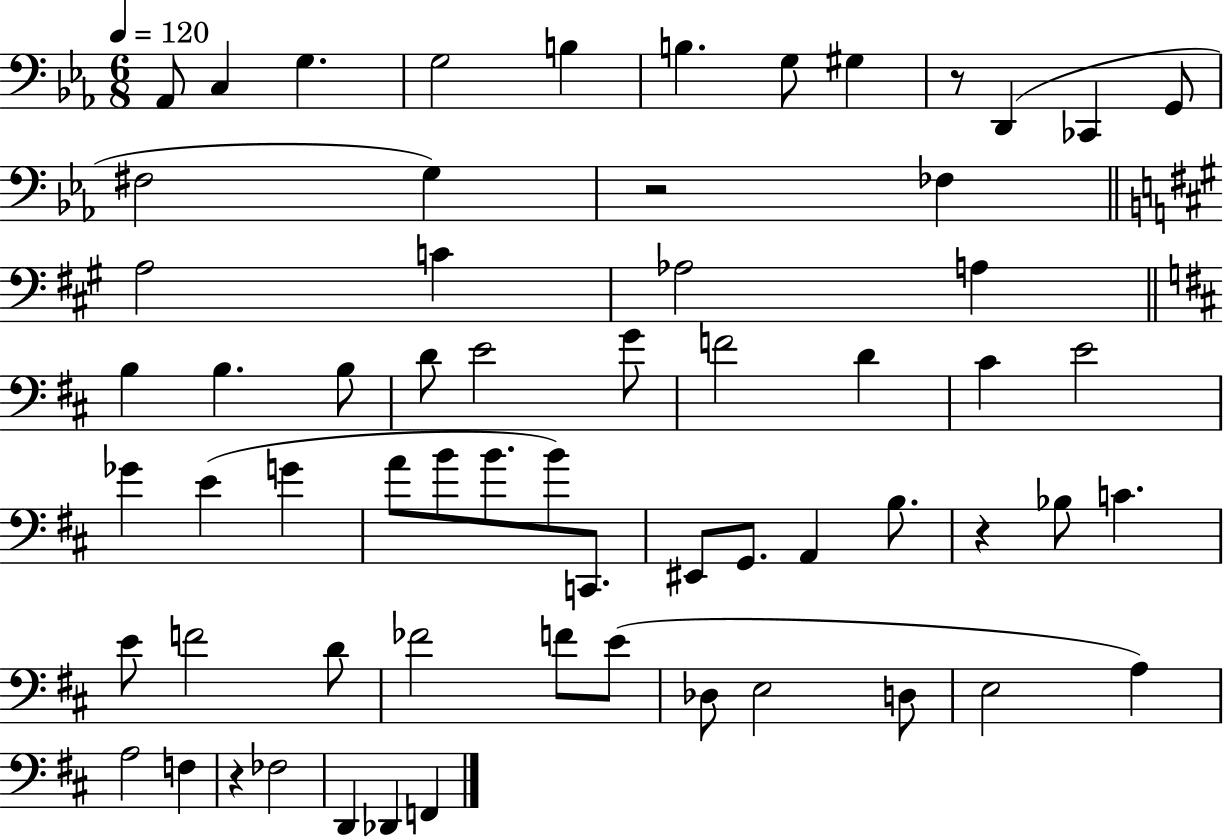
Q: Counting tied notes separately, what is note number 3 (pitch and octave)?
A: G3